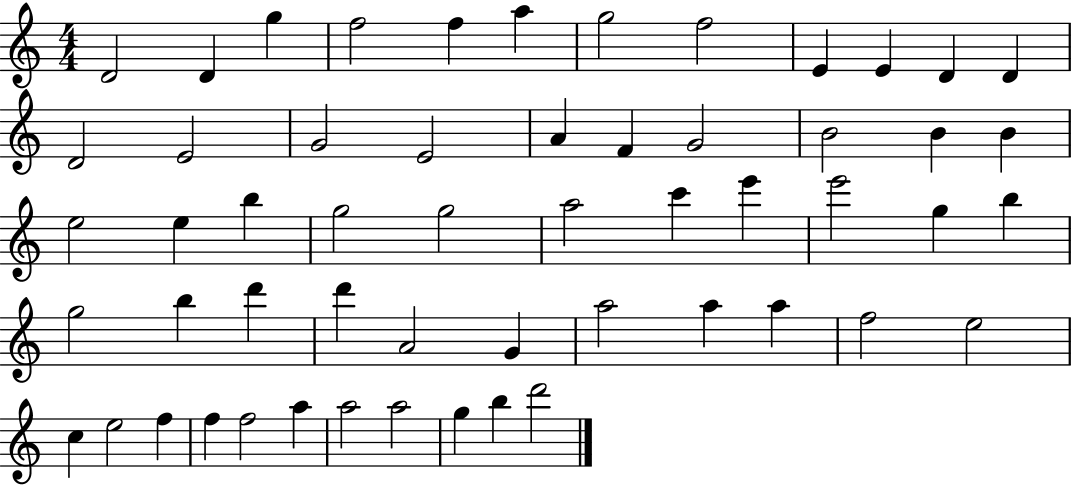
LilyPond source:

{
  \clef treble
  \numericTimeSignature
  \time 4/4
  \key c \major
  d'2 d'4 g''4 | f''2 f''4 a''4 | g''2 f''2 | e'4 e'4 d'4 d'4 | \break d'2 e'2 | g'2 e'2 | a'4 f'4 g'2 | b'2 b'4 b'4 | \break e''2 e''4 b''4 | g''2 g''2 | a''2 c'''4 e'''4 | e'''2 g''4 b''4 | \break g''2 b''4 d'''4 | d'''4 a'2 g'4 | a''2 a''4 a''4 | f''2 e''2 | \break c''4 e''2 f''4 | f''4 f''2 a''4 | a''2 a''2 | g''4 b''4 d'''2 | \break \bar "|."
}